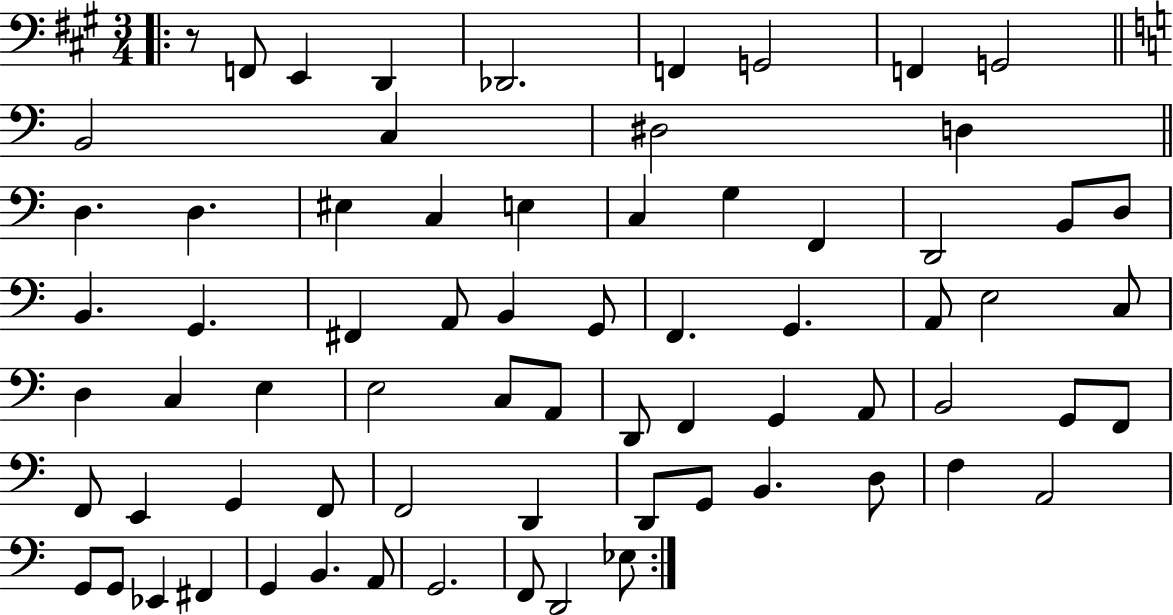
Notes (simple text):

R/e F2/e E2/q D2/q Db2/h. F2/q G2/h F2/q G2/h B2/h C3/q D#3/h D3/q D3/q. D3/q. E#3/q C3/q E3/q C3/q G3/q F2/q D2/h B2/e D3/e B2/q. G2/q. F#2/q A2/e B2/q G2/e F2/q. G2/q. A2/e E3/h C3/e D3/q C3/q E3/q E3/h C3/e A2/e D2/e F2/q G2/q A2/e B2/h G2/e F2/e F2/e E2/q G2/q F2/e F2/h D2/q D2/e G2/e B2/q. D3/e F3/q A2/h G2/e G2/e Eb2/q F#2/q G2/q B2/q. A2/e G2/h. F2/e D2/h Eb3/e